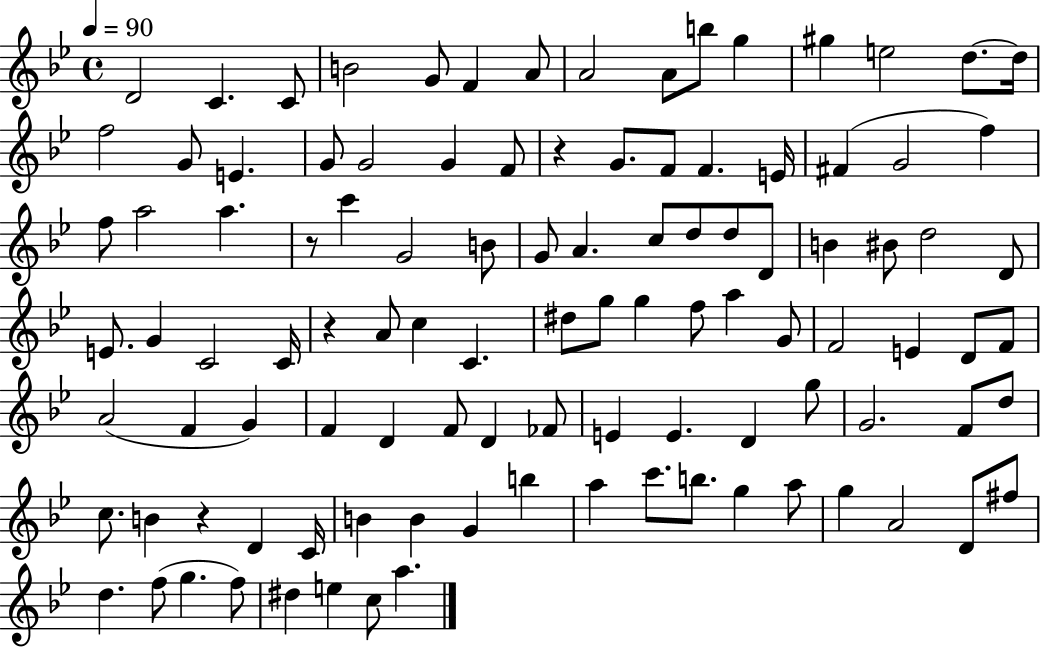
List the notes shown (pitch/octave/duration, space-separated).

D4/h C4/q. C4/e B4/h G4/e F4/q A4/e A4/h A4/e B5/e G5/q G#5/q E5/h D5/e. D5/s F5/h G4/e E4/q. G4/e G4/h G4/q F4/e R/q G4/e. F4/e F4/q. E4/s F#4/q G4/h F5/q F5/e A5/h A5/q. R/e C6/q G4/h B4/e G4/e A4/q. C5/e D5/e D5/e D4/e B4/q B#4/e D5/h D4/e E4/e. G4/q C4/h C4/s R/q A4/e C5/q C4/q. D#5/e G5/e G5/q F5/e A5/q G4/e F4/h E4/q D4/e F4/e A4/h F4/q G4/q F4/q D4/q F4/e D4/q Fb4/e E4/q E4/q. D4/q G5/e G4/h. F4/e D5/e C5/e. B4/q R/q D4/q C4/s B4/q B4/q G4/q B5/q A5/q C6/e. B5/e. G5/q A5/e G5/q A4/h D4/e F#5/e D5/q. F5/e G5/q. F5/e D#5/q E5/q C5/e A5/q.